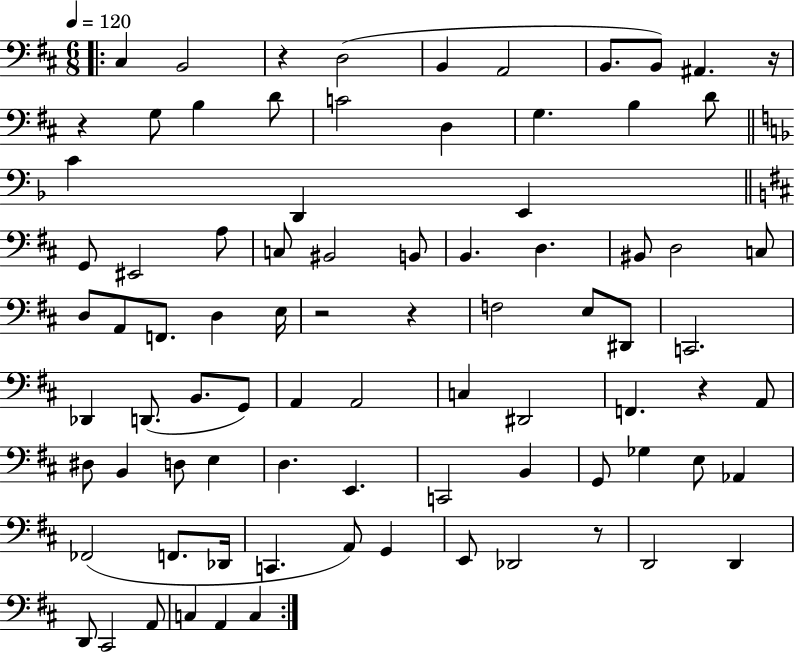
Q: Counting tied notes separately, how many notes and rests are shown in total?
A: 84